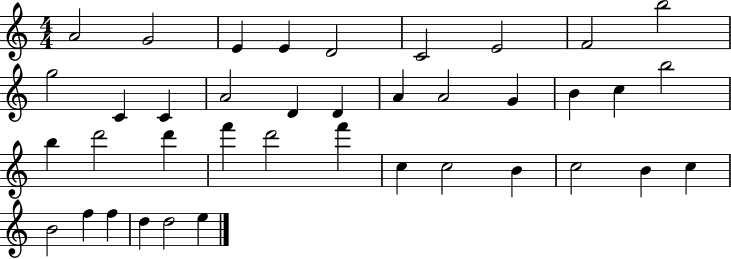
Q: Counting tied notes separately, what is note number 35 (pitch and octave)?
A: F5